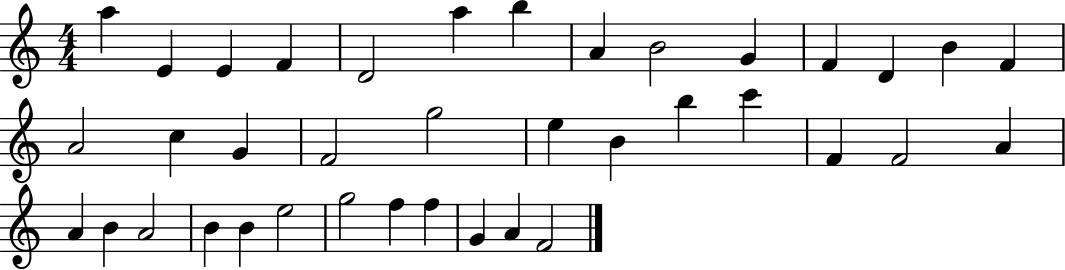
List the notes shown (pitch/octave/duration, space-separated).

A5/q E4/q E4/q F4/q D4/h A5/q B5/q A4/q B4/h G4/q F4/q D4/q B4/q F4/q A4/h C5/q G4/q F4/h G5/h E5/q B4/q B5/q C6/q F4/q F4/h A4/q A4/q B4/q A4/h B4/q B4/q E5/h G5/h F5/q F5/q G4/q A4/q F4/h